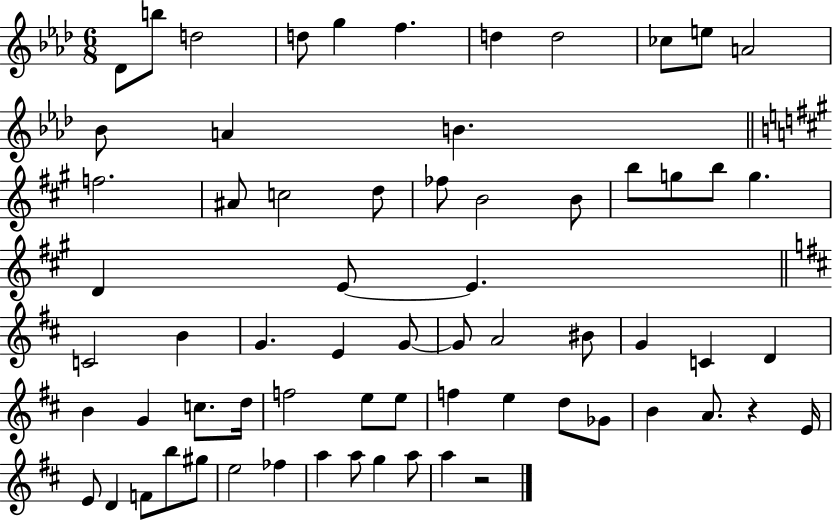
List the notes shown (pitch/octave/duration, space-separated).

Db4/e B5/e D5/h D5/e G5/q F5/q. D5/q D5/h Cb5/e E5/e A4/h Bb4/e A4/q B4/q. F5/h. A#4/e C5/h D5/e Fb5/e B4/h B4/e B5/e G5/e B5/e G5/q. D4/q E4/e E4/q. C4/h B4/q G4/q. E4/q G4/e G4/e A4/h B#4/e G4/q C4/q D4/q B4/q G4/q C5/e. D5/s F5/h E5/e E5/e F5/q E5/q D5/e Gb4/e B4/q A4/e. R/q E4/s E4/e D4/q F4/e B5/e G#5/e E5/h Fb5/q A5/q A5/e G5/q A5/e A5/q R/h